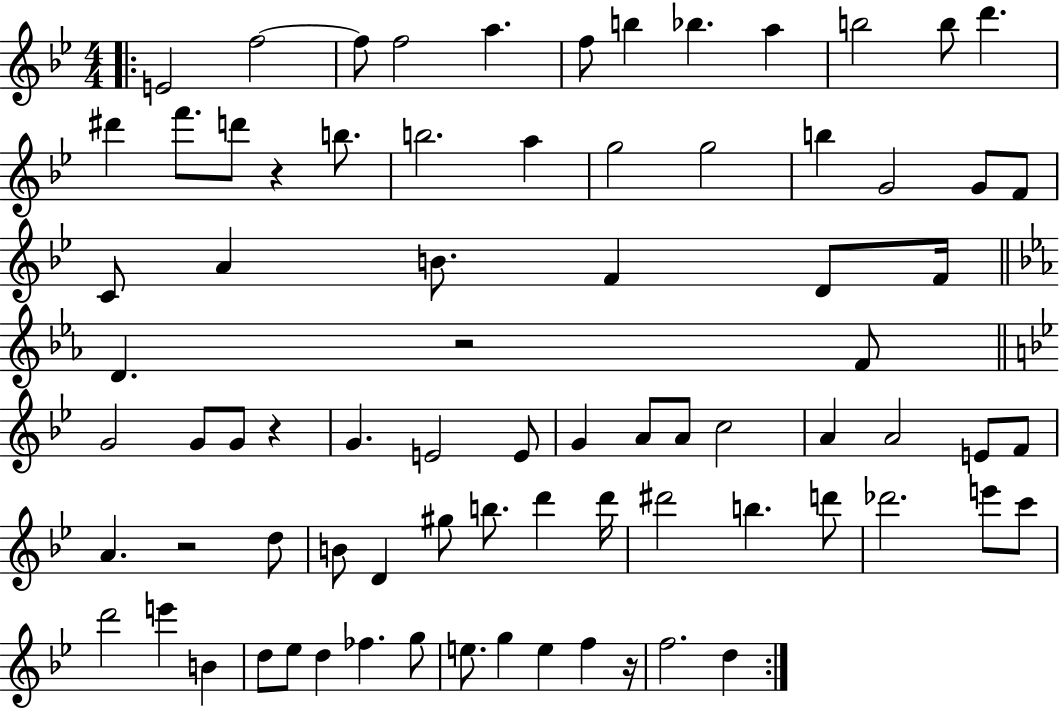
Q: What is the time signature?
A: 4/4